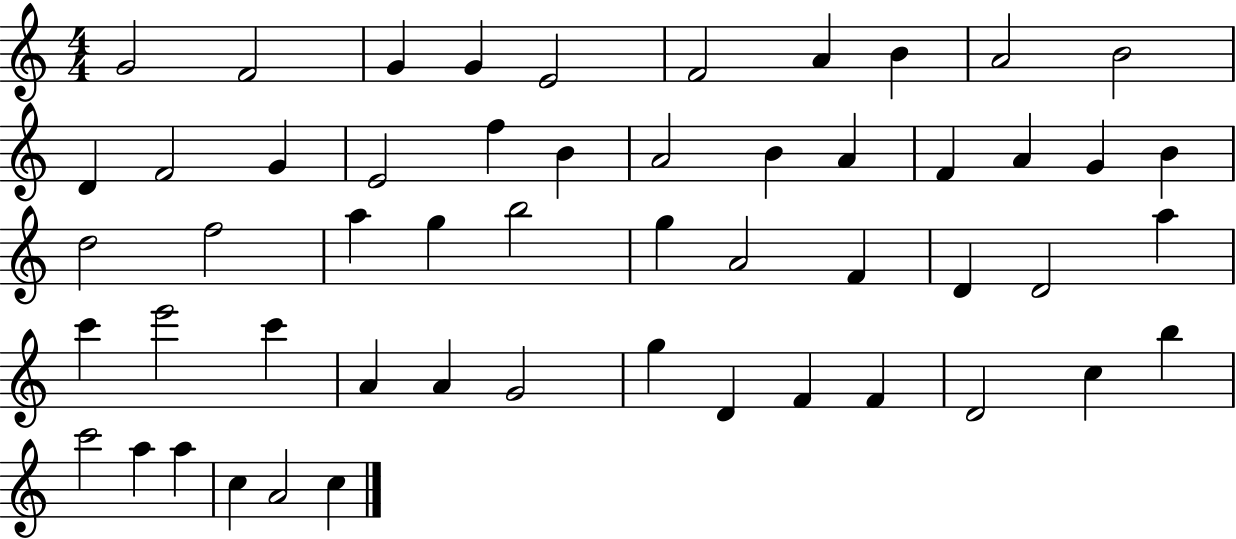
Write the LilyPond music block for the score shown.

{
  \clef treble
  \numericTimeSignature
  \time 4/4
  \key c \major
  g'2 f'2 | g'4 g'4 e'2 | f'2 a'4 b'4 | a'2 b'2 | \break d'4 f'2 g'4 | e'2 f''4 b'4 | a'2 b'4 a'4 | f'4 a'4 g'4 b'4 | \break d''2 f''2 | a''4 g''4 b''2 | g''4 a'2 f'4 | d'4 d'2 a''4 | \break c'''4 e'''2 c'''4 | a'4 a'4 g'2 | g''4 d'4 f'4 f'4 | d'2 c''4 b''4 | \break c'''2 a''4 a''4 | c''4 a'2 c''4 | \bar "|."
}